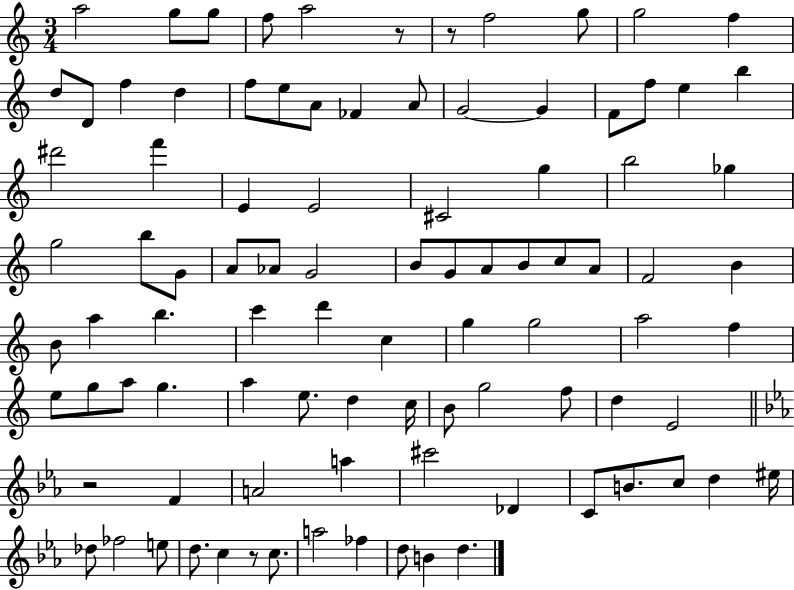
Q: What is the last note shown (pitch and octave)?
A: D5